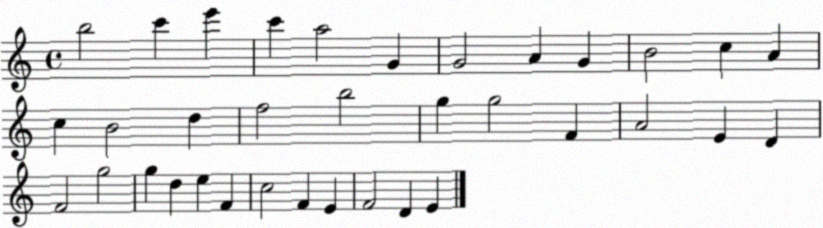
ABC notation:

X:1
T:
M:C
L:1/8
K:C
b4 c'2 e'2 | c'2 a4 G2 | G4 A2 G2 | B4 c2 A2 |
c2 B4 d2 | f4 b4 | g2 g4 F2 | A4 E2 D2 |
F4 g4 | g2 d2 e2 F2 | c4 F2 E2 | F4 D2 E2 |]